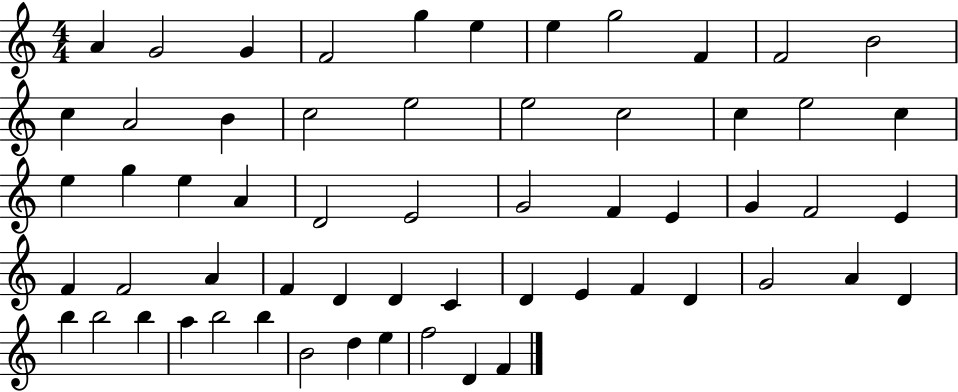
X:1
T:
M:4/4
L:1/8
K:C
A2 G4 G2 | F4 g2 e2 | e2 g4 F2 | F4 B4 |
c2 A4 B2 | c4 e4 | e4 c4 | c2 e4 c2 |
e2 g2 e2 A2 | D4 E4 | G4 F2 E2 | G2 F4 E2 |
F2 F4 A2 | F2 D2 D2 C2 | D2 E2 F2 D2 | G4 A2 D2 |
b2 b4 b2 | a2 b4 b2 | B4 d2 e2 | f4 D2 F2 |]